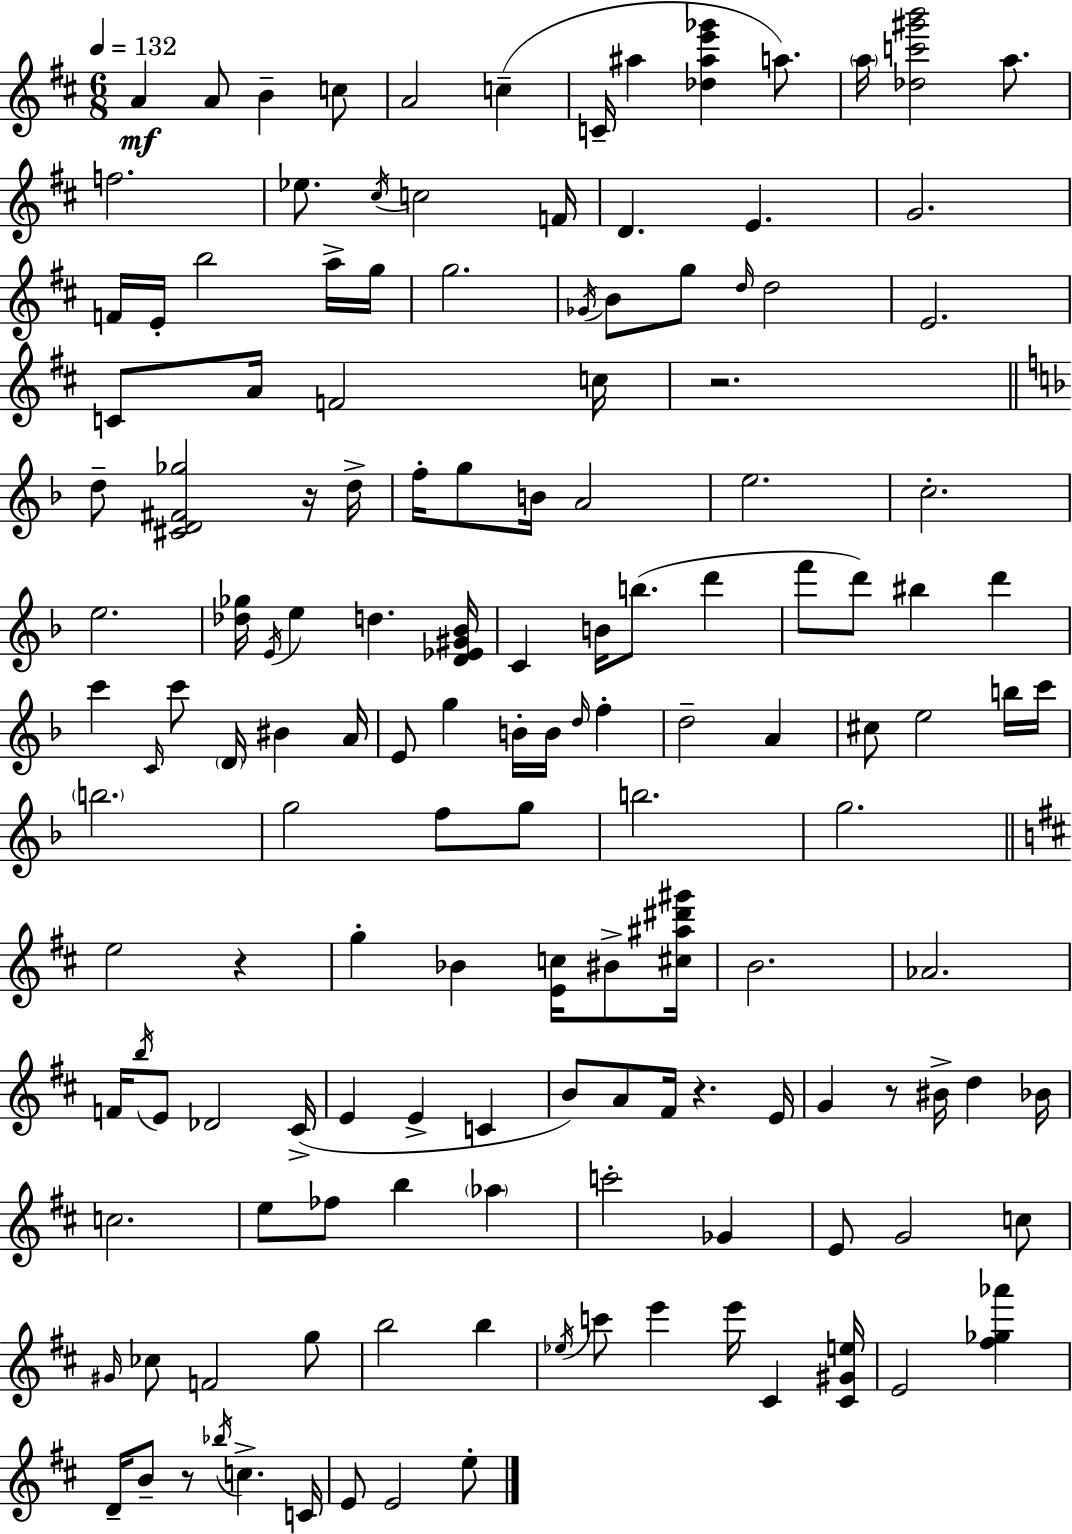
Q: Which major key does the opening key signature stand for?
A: D major